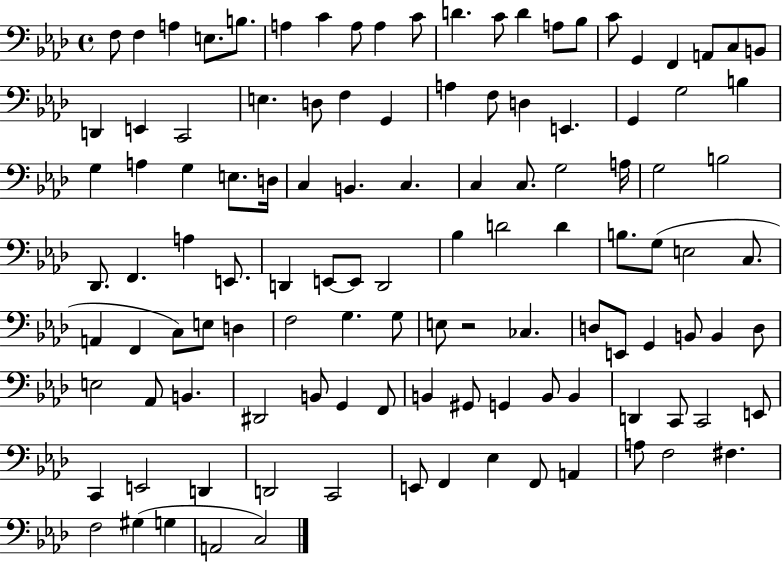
F3/e F3/q A3/q E3/e. B3/e. A3/q C4/q A3/e A3/q C4/e D4/q. C4/e D4/q A3/e Bb3/e C4/e G2/q F2/q A2/e C3/e B2/e D2/q E2/q C2/h E3/q. D3/e F3/q G2/q A3/q F3/e D3/q E2/q. G2/q G3/h B3/q G3/q A3/q G3/q E3/e. D3/s C3/q B2/q. C3/q. C3/q C3/e. G3/h A3/s G3/h B3/h Db2/e. F2/q. A3/q E2/e. D2/q E2/e E2/e D2/h Bb3/q D4/h D4/q B3/e. G3/e E3/h C3/e. A2/q F2/q C3/e E3/e D3/q F3/h G3/q. G3/e E3/e R/h Cb3/q. D3/e E2/e G2/q B2/e B2/q D3/e E3/h Ab2/e B2/q. D#2/h B2/e G2/q F2/e B2/q G#2/e G2/q B2/e B2/q D2/q C2/e C2/h E2/e C2/q E2/h D2/q D2/h C2/h E2/e F2/q Eb3/q F2/e A2/q A3/e F3/h F#3/q. F3/h G#3/q G3/q A2/h C3/h